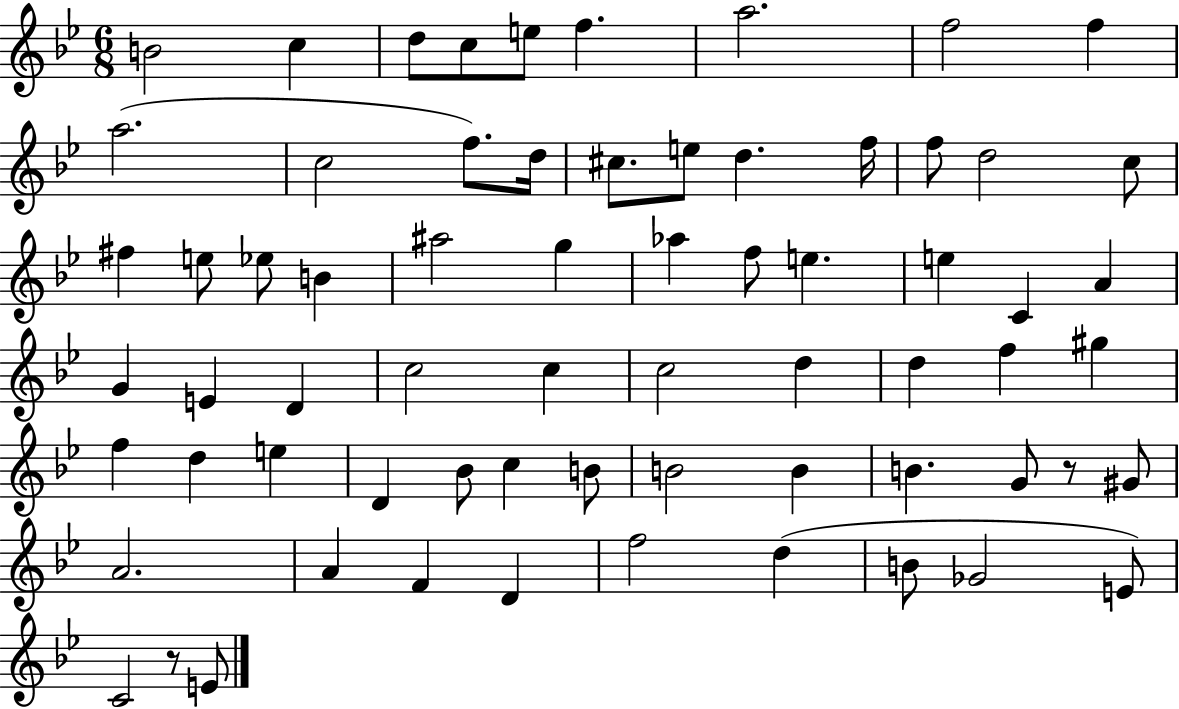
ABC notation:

X:1
T:
M:6/8
L:1/8
K:Bb
=B4 c2 | d c =e f3 | a6 | f4 f2 |
(a6 | c4 f3/2) d/2 | ^c3/2 =e d3 f/2 | f d4 c |
^f2 =e _e =B2 | ^a4 g2 | _a2 f =e3 | =e2 C2 A2 |
G2 =E2 D2 | c4 c2 | c4 d2 | d2 f2 ^g2 |
f2 d2 =e2 | D2 B c2 =B | =B4 =B2 | =B3 G z ^G |
A6 | A2 F2 D2 | f4 (d2 | =B _G4 =E) |
C4 z =E |]